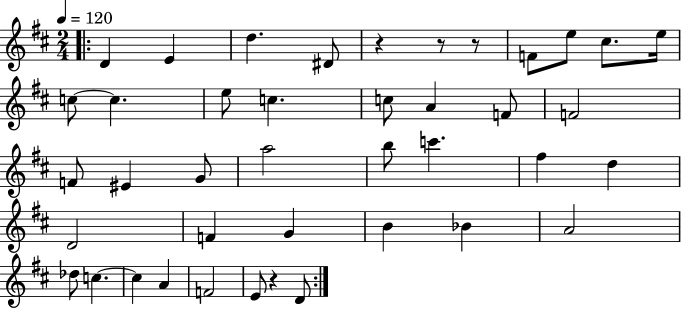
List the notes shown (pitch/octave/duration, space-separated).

D4/q E4/q D5/q. D#4/e R/q R/e R/e F4/e E5/e C#5/e. E5/s C5/e C5/q. E5/e C5/q. C5/e A4/q F4/e F4/h F4/e E#4/q G4/e A5/h B5/e C6/q. F#5/q D5/q D4/h F4/q G4/q B4/q Bb4/q A4/h Db5/e C5/q. C5/q A4/q F4/h E4/e R/q D4/e